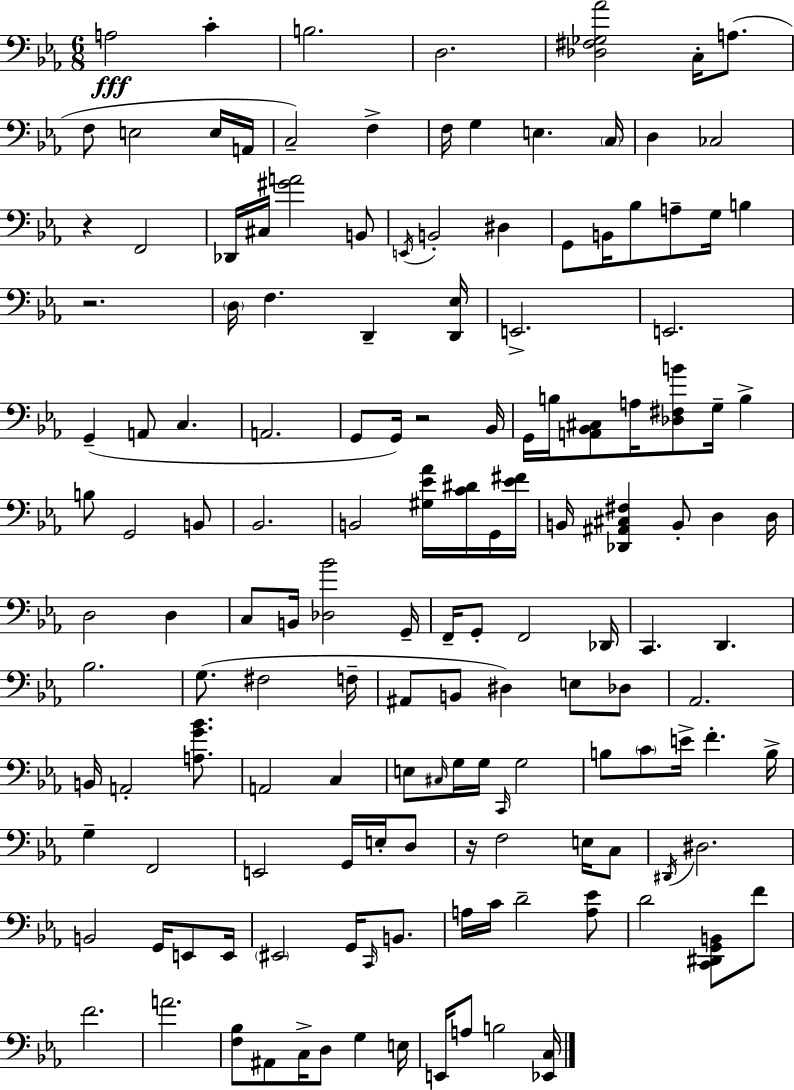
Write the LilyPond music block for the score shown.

{
  \clef bass
  \numericTimeSignature
  \time 6/8
  \key c \minor
  a2\fff c'4-. | b2. | d2. | <des fis ges aes'>2 c16-. a8.( | \break f8 e2 e16 a,16 | c2--) f4-> | f16 g4 e4. \parenthesize c16 | d4 ces2 | \break r4 f,2 | des,16 cis16 <gis' a'>2 b,8 | \acciaccatura { e,16 } b,2-. dis4 | g,8 b,16 bes8 a8-- g16 b4 | \break r2. | \parenthesize d16 f4. d,4-- <d, ees>16 | e,2.-> | e,2. | \break g,4--( a,8 c4. | a,2. | g,8 g,16) r2 bes,16 | g,16 b16 <a, bes, cis>8 a16 <des fis b'>8 g16-- b4-> | \break b8 g,2 b,8 | bes,2. | b,2 <gis ees' aes'>16 <c' dis'>16 g,16 <ees' fis'>16 | b,16 <des, ais, cis fis>4 b,8-. d4 d16 | \break d2 d4 | c8 b,16 <des bes'>2 g,16-- | f,16-- g,8-. f,2 des,16 | c,4. d,4. | \break bes2. | g8.( fis2 f16-- | ais,8 b,8 dis4) e8 des8 | aes,2. | \break b,16 a,2-. <a g' bes'>8. | a,2 c4 | e8 \grace { cis16 } g16 g16 \grace { c,16 } g2 | b8 \parenthesize c'8 e'16-> f'4.-. b16-> | \break g4-- f,2 | e,2 g,16 e16-. d8 | r16 f2 e16 c8 | \acciaccatura { dis,16 } dis2. | \break b,2 g,16 e,8 e,16 | \parenthesize eis,2 g,16 \grace { c,16 } b,8. | a16 c'16 d'2-- <a ees'>8 | d'2 <c, dis, g, b,>8 f'8 | \break f'2. | a'2. | <f bes>8 ais,8 c16-> d8 g4 e16 | e,16 a8 b2 <ees, c>16 | \break \bar "|."
}